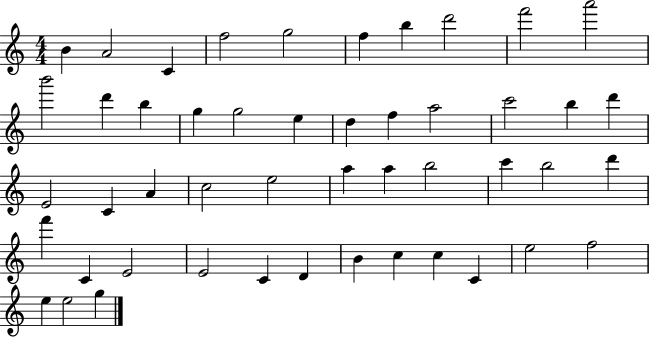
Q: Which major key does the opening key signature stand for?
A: C major